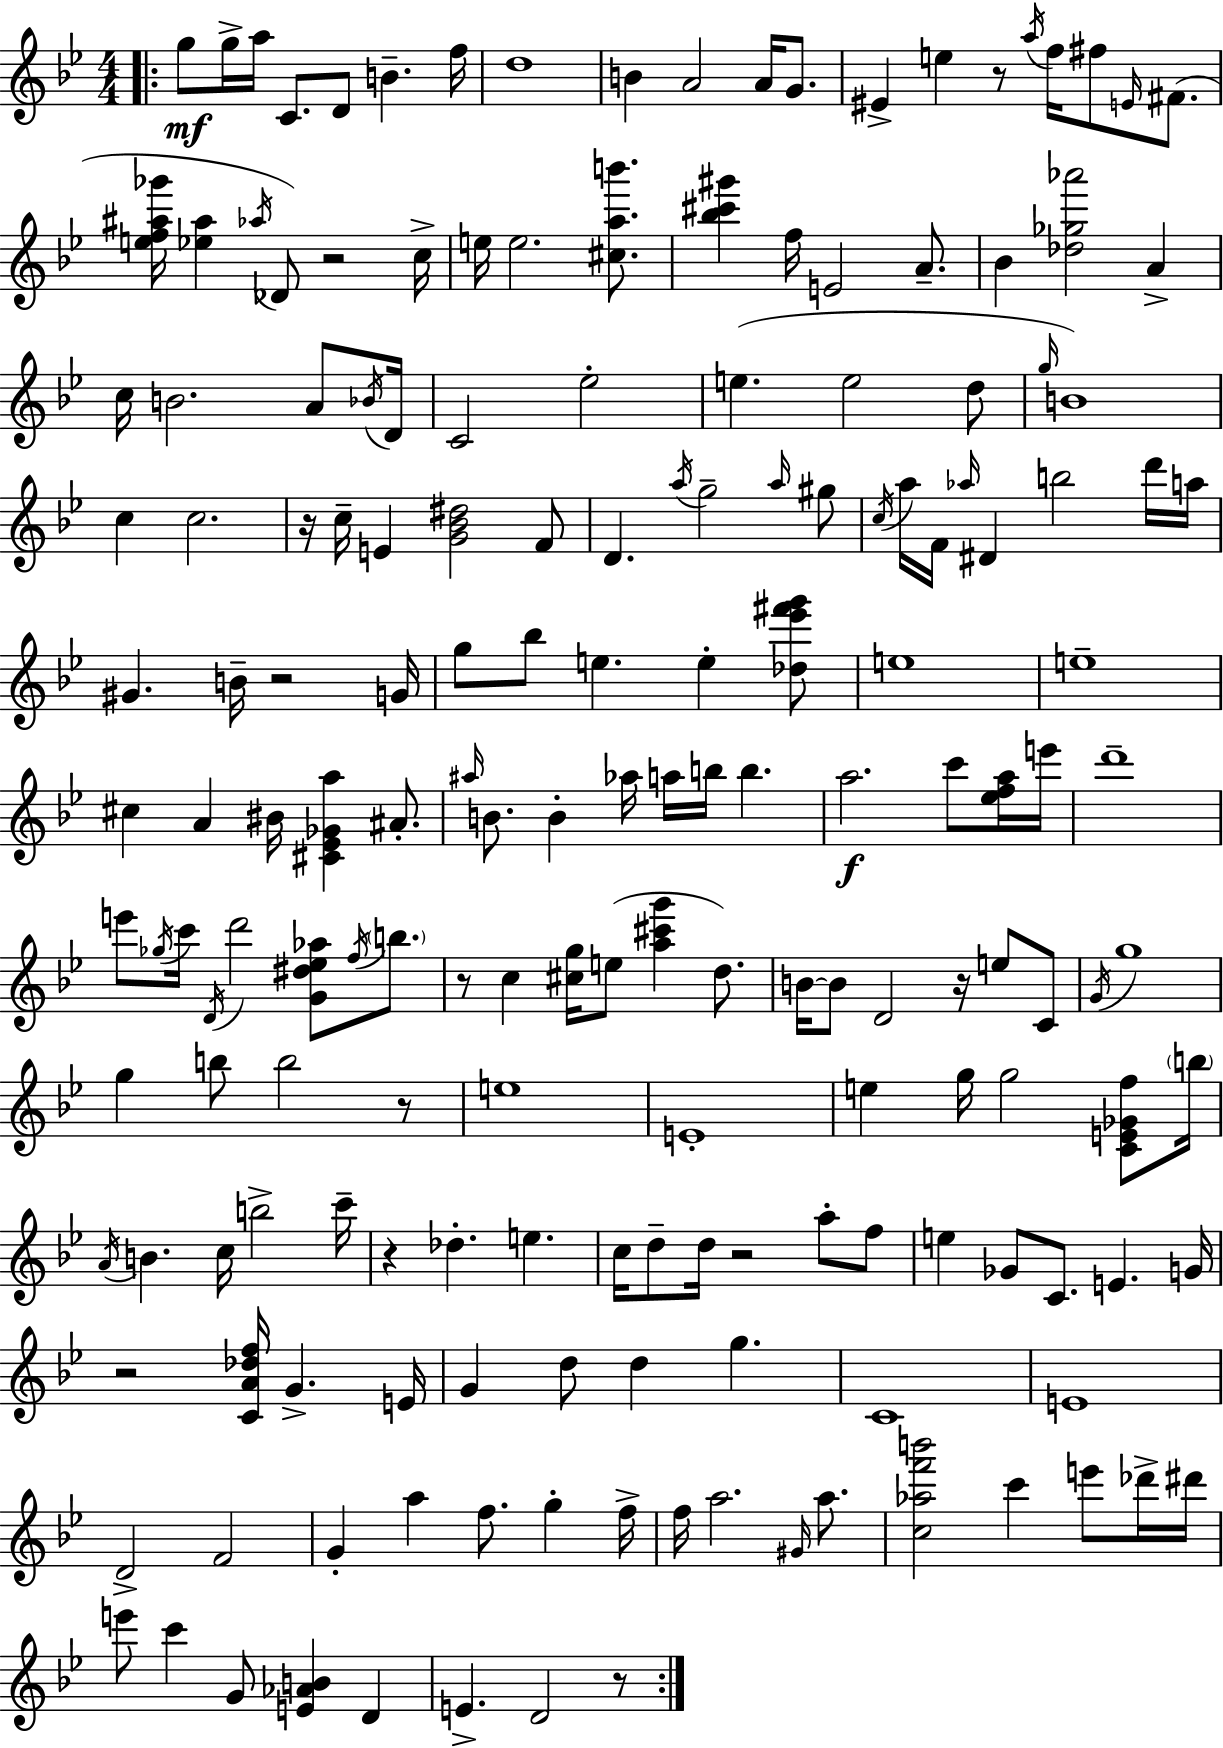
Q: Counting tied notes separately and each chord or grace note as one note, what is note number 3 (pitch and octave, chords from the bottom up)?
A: A5